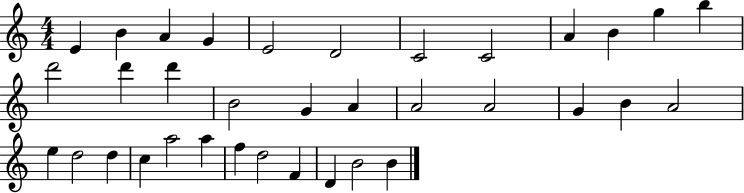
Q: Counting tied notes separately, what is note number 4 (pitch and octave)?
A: G4